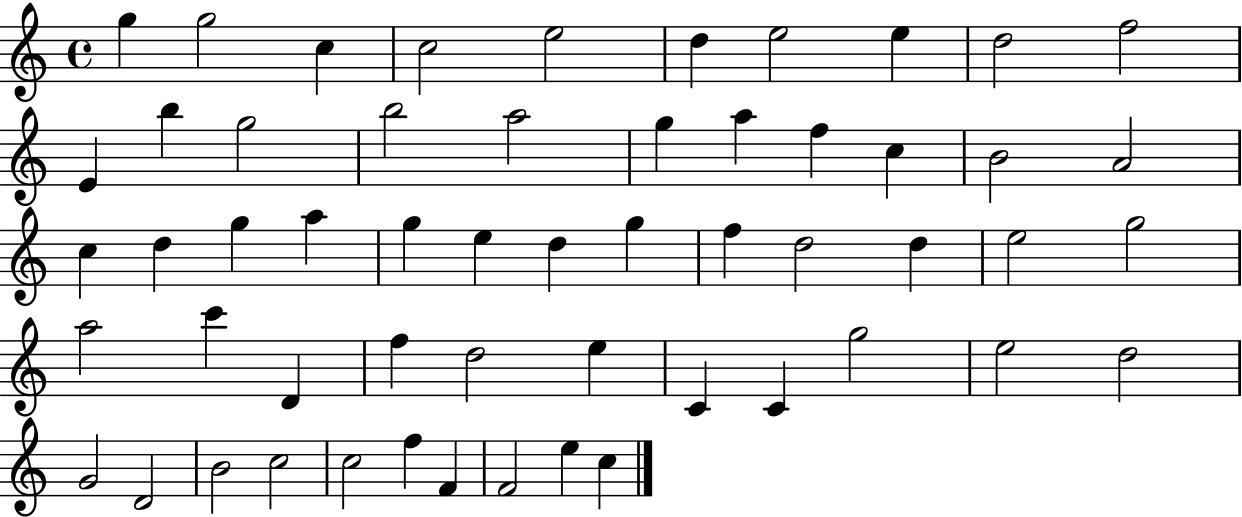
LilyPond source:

{
  \clef treble
  \time 4/4
  \defaultTimeSignature
  \key c \major
  g''4 g''2 c''4 | c''2 e''2 | d''4 e''2 e''4 | d''2 f''2 | \break e'4 b''4 g''2 | b''2 a''2 | g''4 a''4 f''4 c''4 | b'2 a'2 | \break c''4 d''4 g''4 a''4 | g''4 e''4 d''4 g''4 | f''4 d''2 d''4 | e''2 g''2 | \break a''2 c'''4 d'4 | f''4 d''2 e''4 | c'4 c'4 g''2 | e''2 d''2 | \break g'2 d'2 | b'2 c''2 | c''2 f''4 f'4 | f'2 e''4 c''4 | \break \bar "|."
}